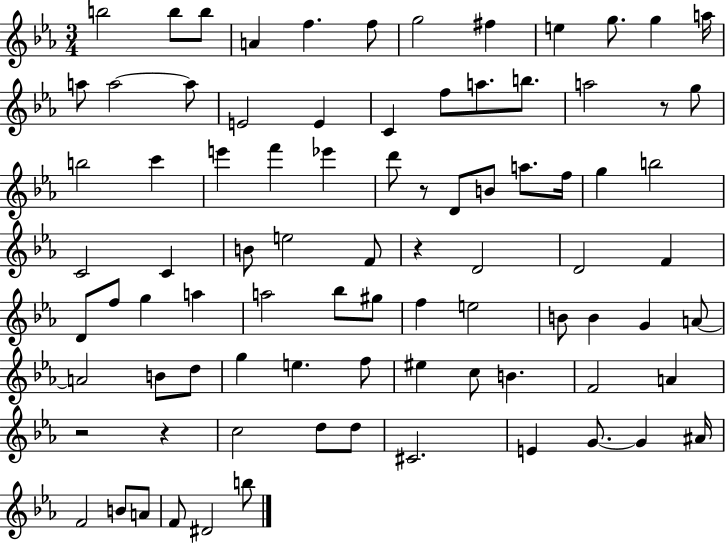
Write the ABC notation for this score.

X:1
T:
M:3/4
L:1/8
K:Eb
=b4 =b =b | =A2 f3 f | g4 ^f2 | =e2 g3/2 g2 =a/2 |
=a =a4- =a | =E4 =E2 | C2 f =a3/2 =b3/2 | =a4 z g |
=b4 c'2 | =e'2 f'2 _e'2 | d' z D =B =a3/2 f/2 | g2 =b4 |
C4 C2 | =B =e4 F | z2 D4 | D4 F2 |
D f g2 =a2 | =a4 b ^g | f2 =e4 | =B =B2 G2 =A- |
=A4 =B d | g2 =e3 f | ^e2 c =B3 | F4 =A2 |
z4 z2 | c4 d d | ^C6 | =E2 G3/2- G2 ^A/2 |
F4 =B =A | F ^D4 =b |]